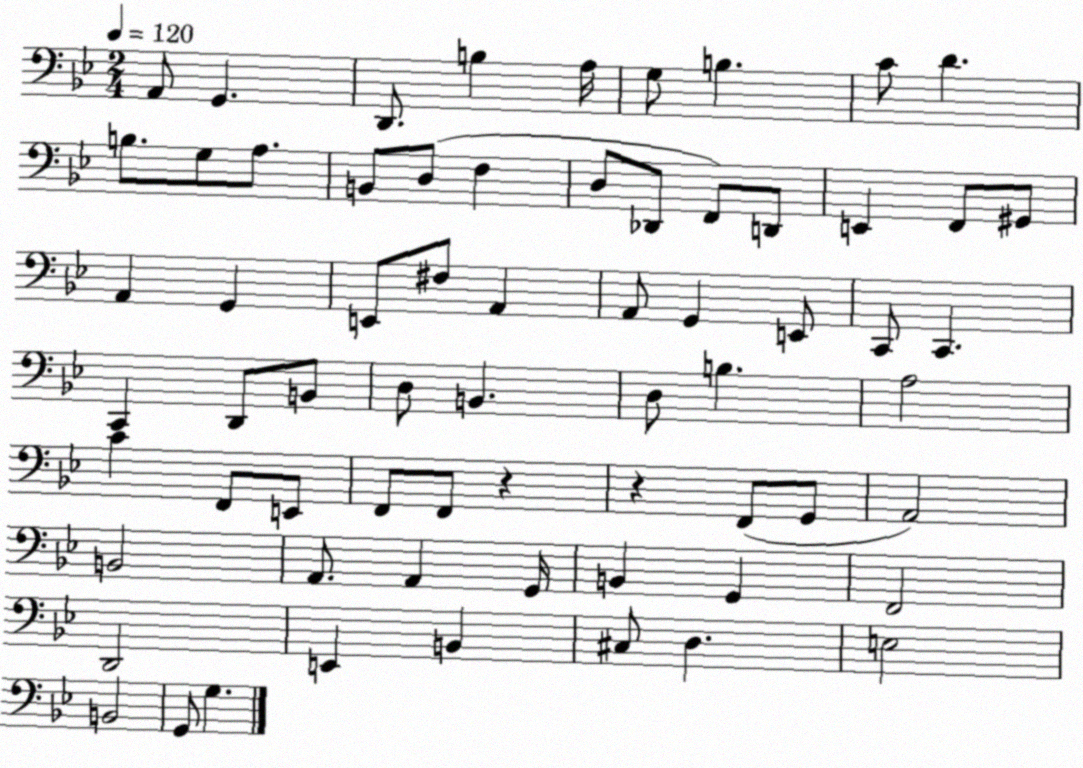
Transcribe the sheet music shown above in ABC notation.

X:1
T:
M:2/4
L:1/8
Q:1/4=120
K:Bb clef=bass
A,, G,,3 | D,,3/2 =B,2 A,/2 | G, =B,3 | C D3 |
=B,3/2 G, A,3/2 | =B,, (D, F,2 | D, _D,, F,,) =D,, | =E,,2 F,, ^G,, |
A,,2 G,,2 | =E,, ^F, A,,2 | A,, G,,2 =E,, | C,, C,,3 |
C,,2 D,, =B,, | D, =B,,3 | D, =B,3 | A,4 |
C2 F,, =E,, | F,, F,, z2 | z2 (F,, G,, | A,,4) |
=B,,4 | A,,3/2 A,,2 G,,/2 | =B,,2 G,,2 | F,,4 |
D,,4 | =E,,2 =B,,2 | ^C, D,3 | =E,4 |
=B,,4 | G,, G,3 |]